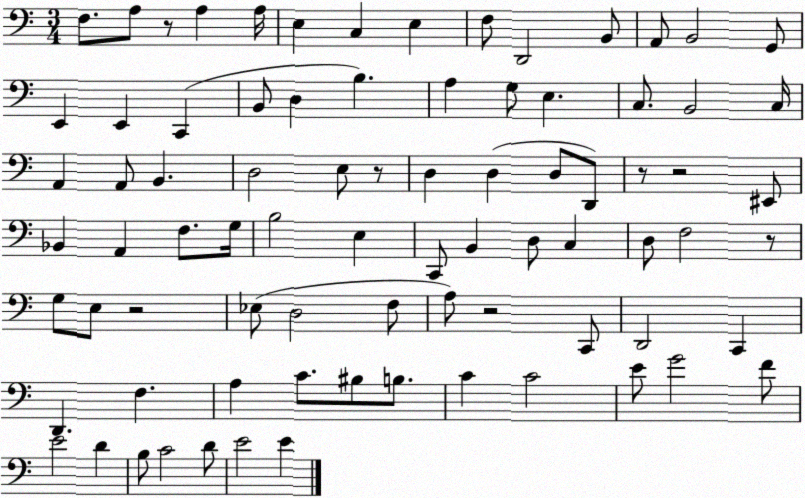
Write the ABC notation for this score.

X:1
T:
M:3/4
L:1/8
K:C clef=bass
F,3/2 A, z A,2 A,/2 | E,2 C,2 E,2 | F, D,,4 B,, | A,, B,,4 G,, |
E,,2 E,,2 (C,,2 | B,, D,2 B,3) | A,2 G, E,3 | C,3/2 B,,4 C,/2 |
A,,2 A,, B,,3 | D,4 E, z | D,2 (D,2 D, D,,) | z z4 ^E,, |
_B,,2 A,,2 F,3/2 G,/2 | B,4 E,2 | C,, B,,2 D, C,2 | D, F,4 z |
G, E, z4 | (_E, D,4 F, | A,) z4 C,, | D,,4 C,,2 |
D,,3 F,3 | A,2 C3/2 ^B, =B,3/2 | C2 C4 | E G4 F |
E4 D2 | B, C4 D | E4 E2 |]